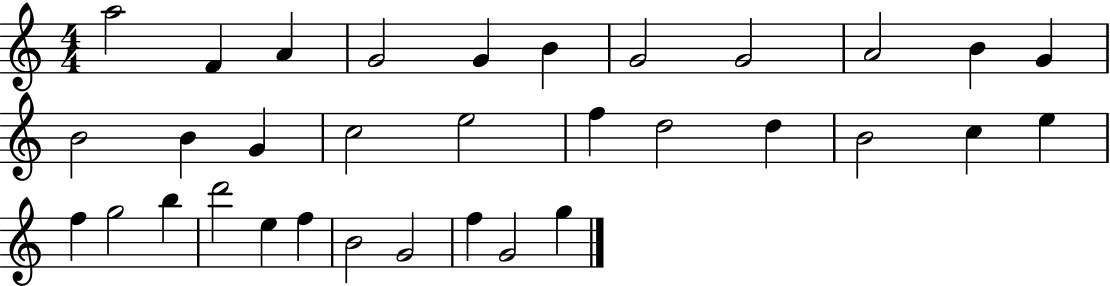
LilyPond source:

{
  \clef treble
  \numericTimeSignature
  \time 4/4
  \key c \major
  a''2 f'4 a'4 | g'2 g'4 b'4 | g'2 g'2 | a'2 b'4 g'4 | \break b'2 b'4 g'4 | c''2 e''2 | f''4 d''2 d''4 | b'2 c''4 e''4 | \break f''4 g''2 b''4 | d'''2 e''4 f''4 | b'2 g'2 | f''4 g'2 g''4 | \break \bar "|."
}